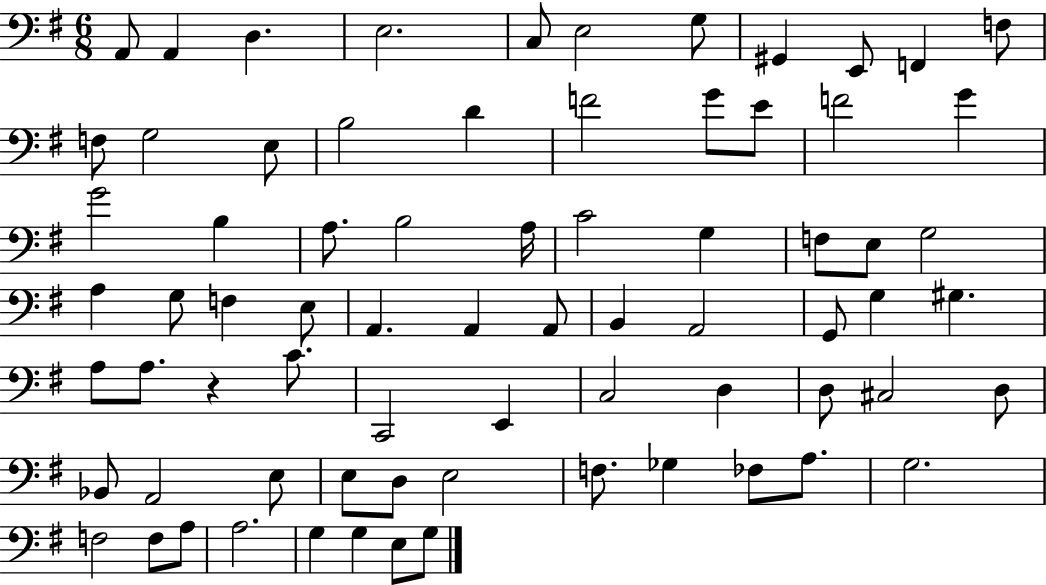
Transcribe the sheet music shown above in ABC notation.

X:1
T:
M:6/8
L:1/8
K:G clef=bass
A,, A,,2 D,3 | E,6 | C, E,4 G, | ^G,,2 E,, =F,,2 =F, |
=F, G,4 E, | B,4 D2 | =F4 G E | =F4 G2 |
G4 B,2 | A,3/2 B,4 A,/2 | C4 G,2 | =F, E, G,4 |
A,2 G, =F,2 E, | A,,3 A,,2 A,, | B,,2 A,,4 | G,, G,2 ^G,3 |
A, A,3/2 z2 C3/2 | C,,4 E,,2 | C,4 D,2 | D, ^C,4 D, |
_B,, A,,4 E, | E, D, E,4 | =F,3/2 _G,2 _F, A,3/2 | G,6 |
=F,4 =F, A, | A,6 | G,2 G,2 E, G, |]